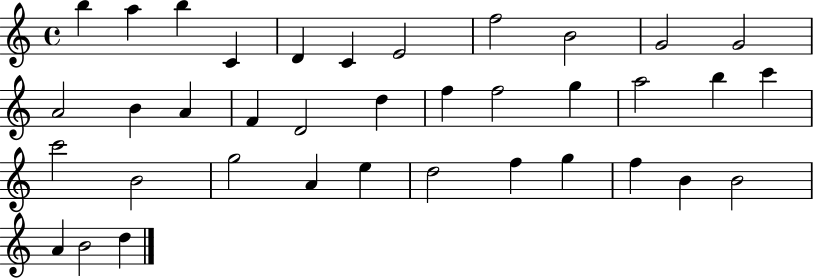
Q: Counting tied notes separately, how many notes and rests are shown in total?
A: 37